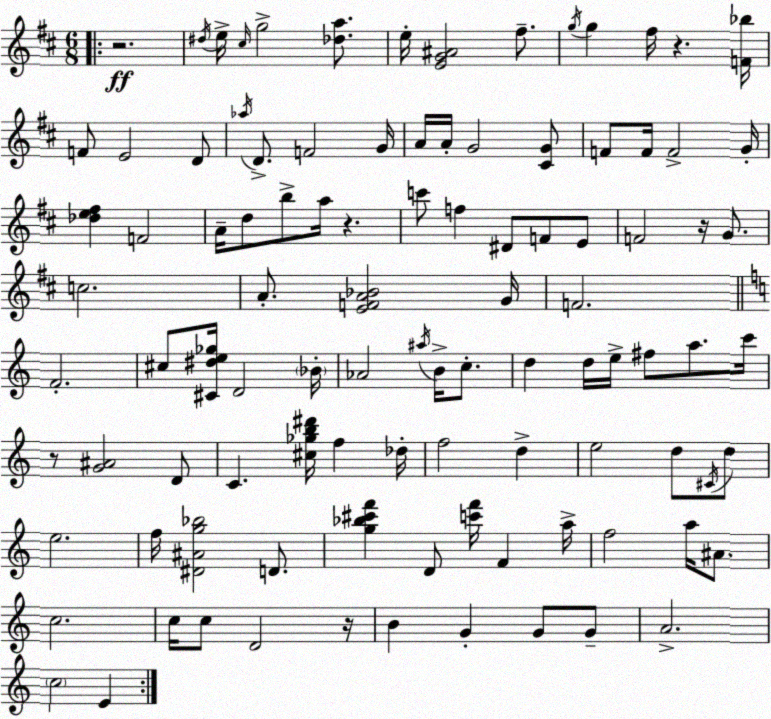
X:1
T:
M:6/8
L:1/8
K:D
|: !ff!z6 | {/^d/2} !accent!e/2 {c/2} !accent!g4 [_da]3/2 | .e/2 [EG^A]4 !tenuto!f3/2 | {/g/2} g2 f/2 z3 [=F_b]/2 |
=F E4 D | {/_a/2} !accent!D3/2 =F4 G/2 | A/2 .A/2 G4 [CG] | =F =F/2 !accent!=F4 .G/2 |
[_def]2 =F4 | !tenuto!A/2 d !accent!b a/2 z3 | =c' =f2 ^D =F E | =F4 z/2 G3/2 |
=c6 | .A3/2 [E=FA_B]4 G/2 | =F6 ||
K:Am
.F6 | ^c [^C^de_g]/2 =D4 ._B/2 | _A4 {/^a/2} !accent!B/2 .c3/2 | d2 d/2 !accent!e/2 ^f a3/2 c'/2 |
z [G^A]4 D | C3 [^c_gb^d']/2 f2 ._d/2 | f4 !accent!d2 | e4 d {/^C/2} d |
e6 | f/2 [^D^Ag_b]4 =D3/2 | [g_b^c'f']2 D [=c'f']/2 F2 !accent!a/2 | f4 a/2 ^A3/2 |
c6 | c/2 c D4 z/2 | B2 .G2 G !tenuto!G | !accent!A6 |
c4 E2 :|